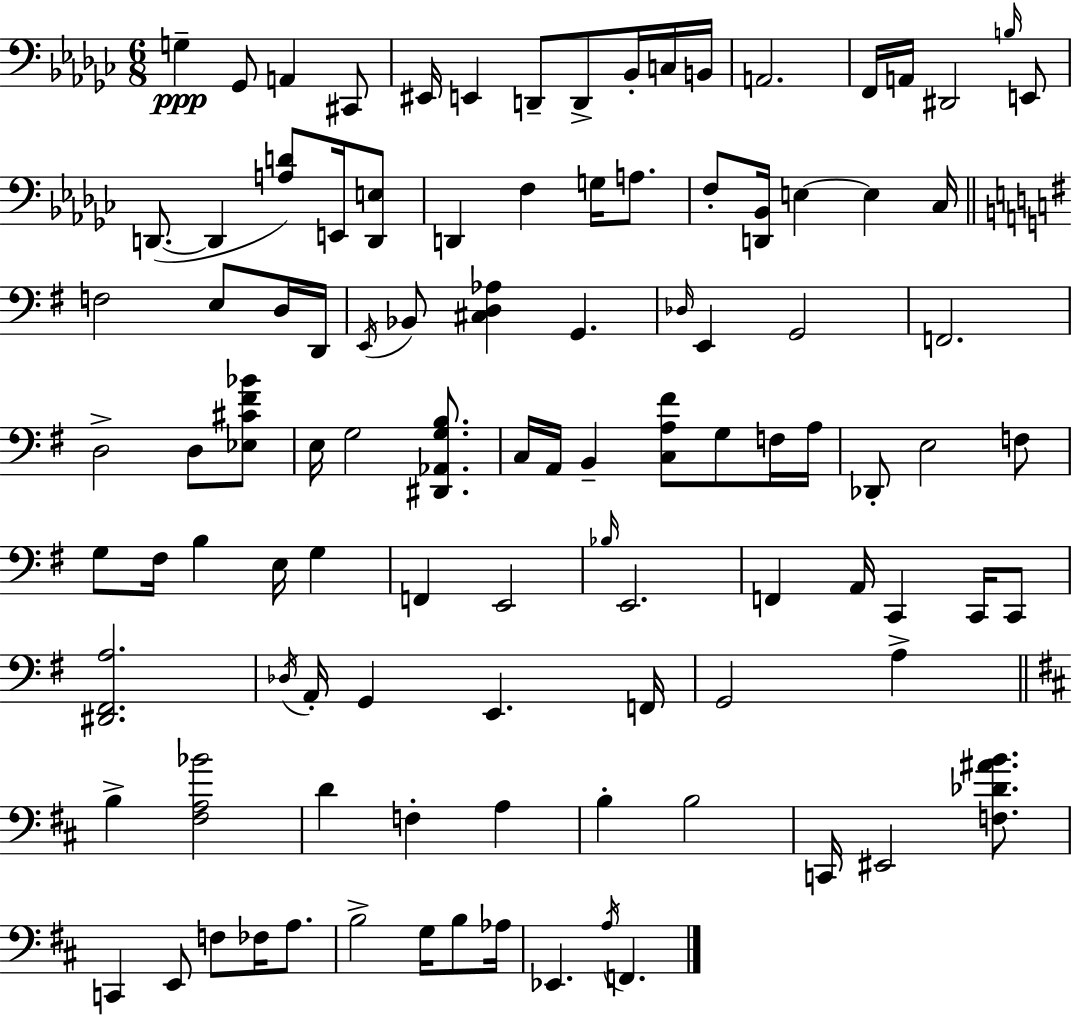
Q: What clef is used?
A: bass